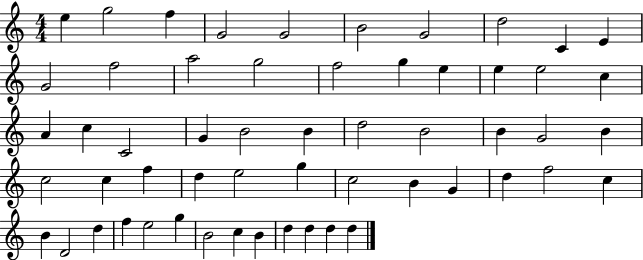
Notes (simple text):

E5/q G5/h F5/q G4/h G4/h B4/h G4/h D5/h C4/q E4/q G4/h F5/h A5/h G5/h F5/h G5/q E5/q E5/q E5/h C5/q A4/q C5/q C4/h G4/q B4/h B4/q D5/h B4/h B4/q G4/h B4/q C5/h C5/q F5/q D5/q E5/h G5/q C5/h B4/q G4/q D5/q F5/h C5/q B4/q D4/h D5/q F5/q E5/h G5/q B4/h C5/q B4/q D5/q D5/q D5/q D5/q